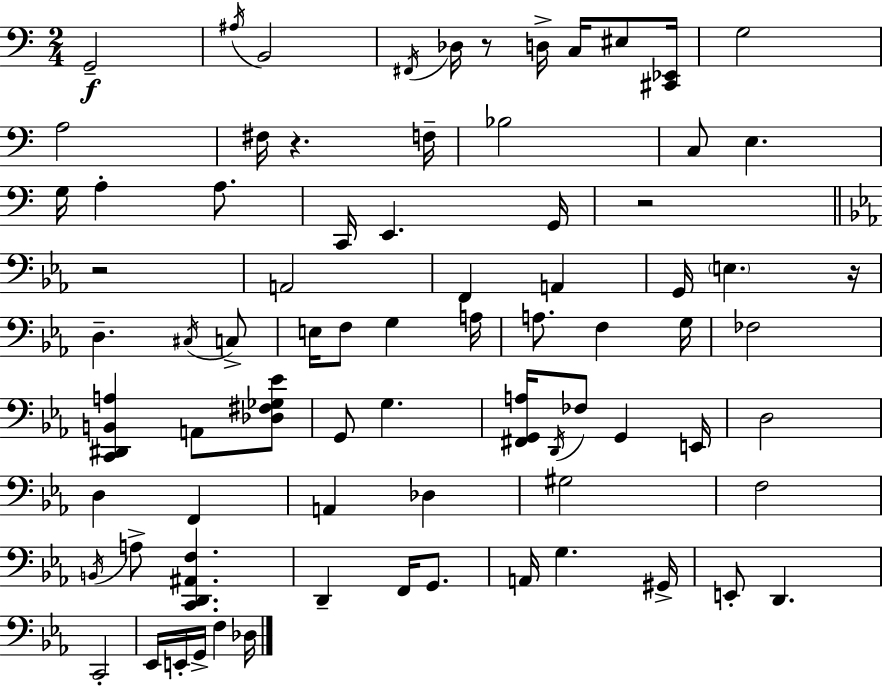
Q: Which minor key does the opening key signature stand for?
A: A minor